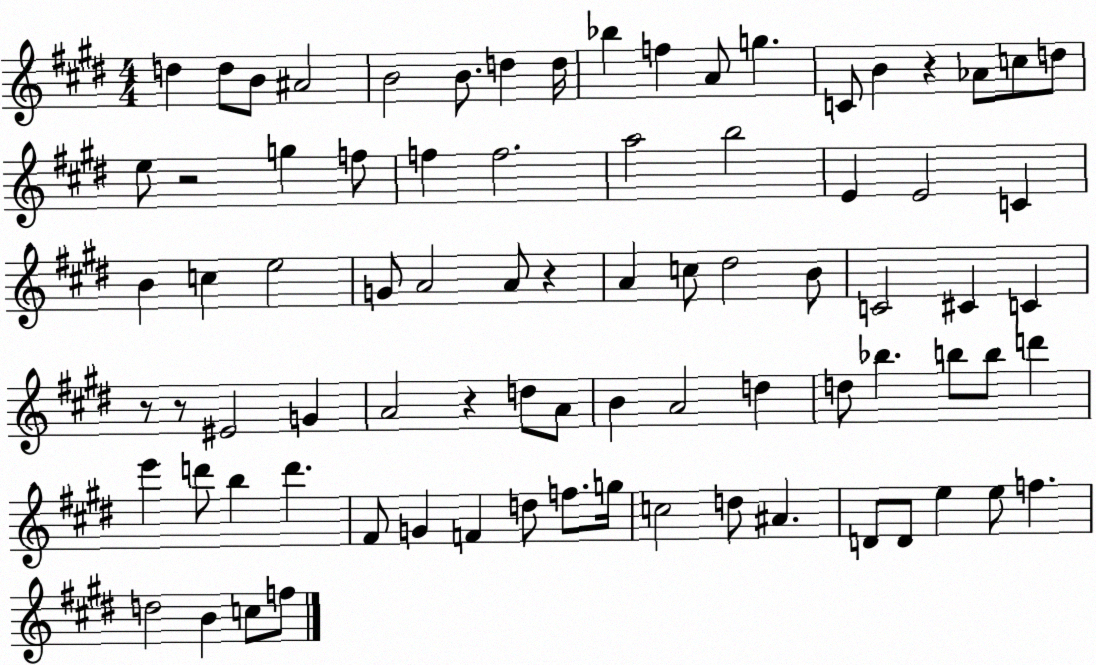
X:1
T:
M:4/4
L:1/8
K:E
=d2 =d B ^A4 | B4 B3/2 =d2 =d/2 | _b2 =f2 A =g3 | =C B2 z2 _A =c =d |
e z4 =g2 =f | =f2 =f6 | a4 b4 | E2 E4 =C2 |
B2 =c2 e4 | =G A4 A z2 | A2 =c d4 B | =C4 ^C2 =C2 |
z z ^E4 =G2 | A4 z2 =d A | B2 A4 =d2 | =d _b3 =b =b =d'2 |
e'2 =d' b2 =d'3 | F =G2 =F2 =d =f3/2 =g/2 | =c4 =d ^A3 | =D =D e2 e =f3 |
=d4 B2 =c =f |]